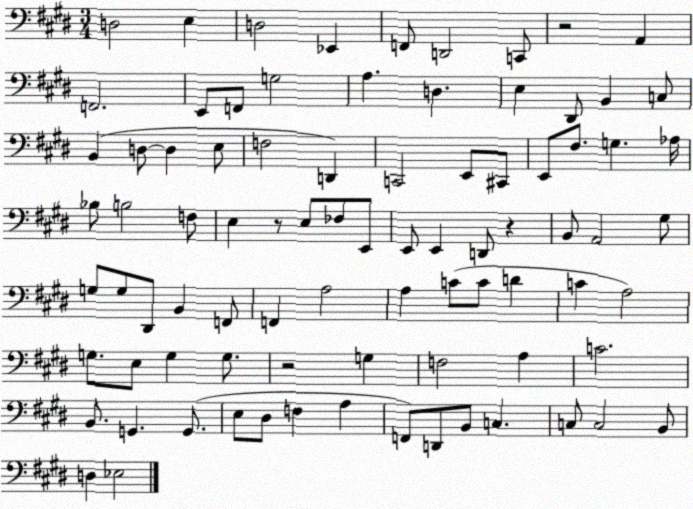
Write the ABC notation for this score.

X:1
T:
M:3/4
L:1/8
K:E clef=bass
=D,4 E,2 | =D,4 _E,,2 | =F,, =D,,4 =C,, | z4 A,,2 |
=F,,6 | E,, =F,, =G,4 | A,3 =D,3 | E,2 D,, B,,2 =C, |
(B,,2 =D,- =D,2 E, | =F,4 =D,,2) | =C,,4 E,, ^C,, | E,, F,3/2 =G,3 _A,/2 |
_B, =B,4 =F, | E,2 z E, _F, E,, | E,, E,,2 =D,, z2 | B,, A,,4 G, |
=G, =G, D,, B,,2 =F,, | =F,,2 A,4 | A,2 (=C =C =D2 | =C2 A,4) |
=G,3/2 E, =G,2 =G,3/2 | z4 =G,2 | =F,4 A,2 | =C6 |
B,,3/2 =G,,3 (=G,,3/2 | E, D, =F,2 A,2 | =F,,) =D,, B,, =C,3 | =C, =C,4 B,, |
=D,2 _E,4 |]